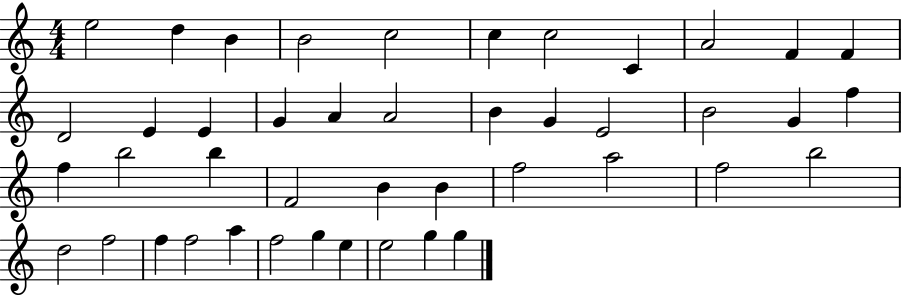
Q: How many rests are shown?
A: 0